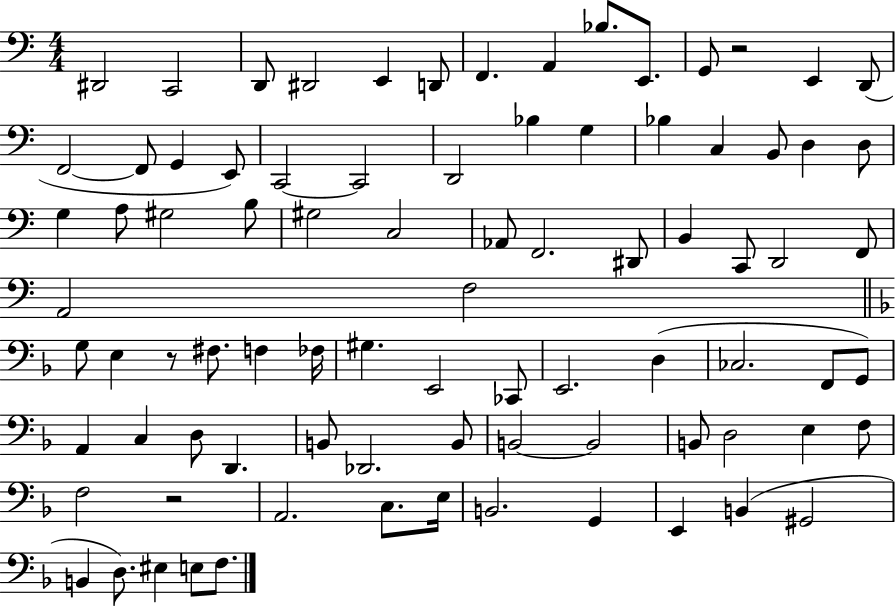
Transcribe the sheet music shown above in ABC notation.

X:1
T:
M:4/4
L:1/8
K:C clef=bass
^D,,4 C,,4 | D,, ^D,,4 E,,2 =D,, | F,,3 A,,2 _B,3/2 E,,3/2 | G,, z4 E,,2 (D,, |
F,,4- F,, G,,2 E,,) | C,,4- C,,4 | D,,4 _B,2 G,2 | _B,2 C,2 =B,, D,2 D, |
G,2 A, ^G,4 B, | ^G,4 C,4 | _A,, F,,6 ^D,, | B,,2 C,, D,,4 F,, |
A,,4 F,4 ||
K:Dm clef=bass
G, E,2 z ^F,3/2 =F,2 _F,/2 | ^G,3 E,,4 _C,, | E,,6 (D,2 | _C,6 F,, G,,) |
A,,2 C,2 D, D,,3 | =B,, _D,,6 =B,, | =B,,4- =B,,4 | =B,, D,4 E,2 F, |
F,4 z4 | A,,6 C,3/2 E,/2 | =B,,6 G,,2 | E,,2 (=B,,2 ^G,,4 |
=B,,2 D,3/2) ^E,2 =E, F,3/2 |]